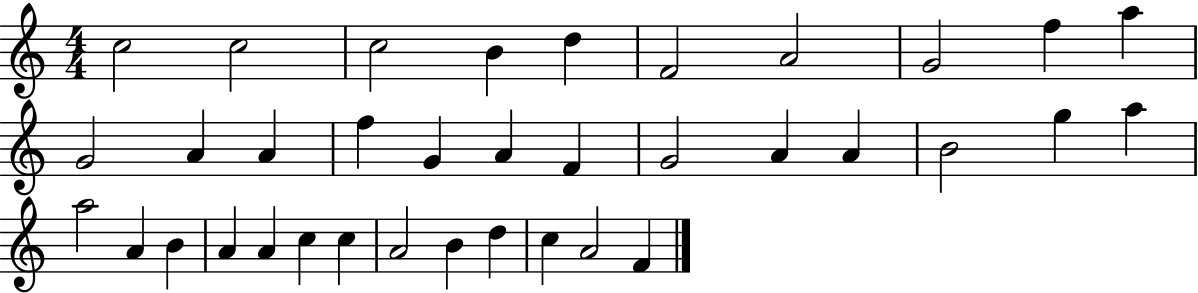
X:1
T:
M:4/4
L:1/8
K:C
c4 c4 | c4 B2 d2 | F4 A4 | G4 f2 a2 |
G4 A2 A2 | f2 G2 A2 F2 | G4 A2 A2 | B4 g2 a2 |
a4 A2 B2 | A2 A2 c2 c2 | A4 B2 d2 | c2 A4 F2 |]